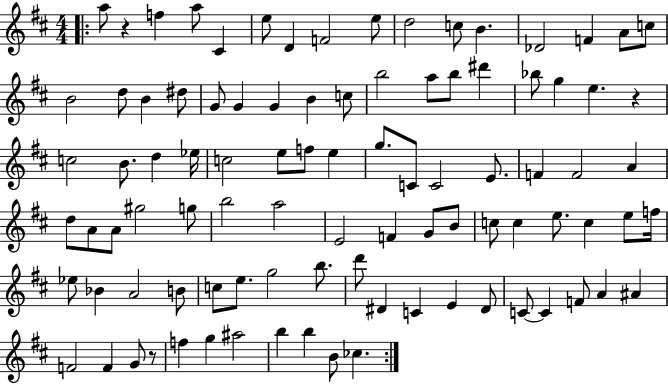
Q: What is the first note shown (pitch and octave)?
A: A5